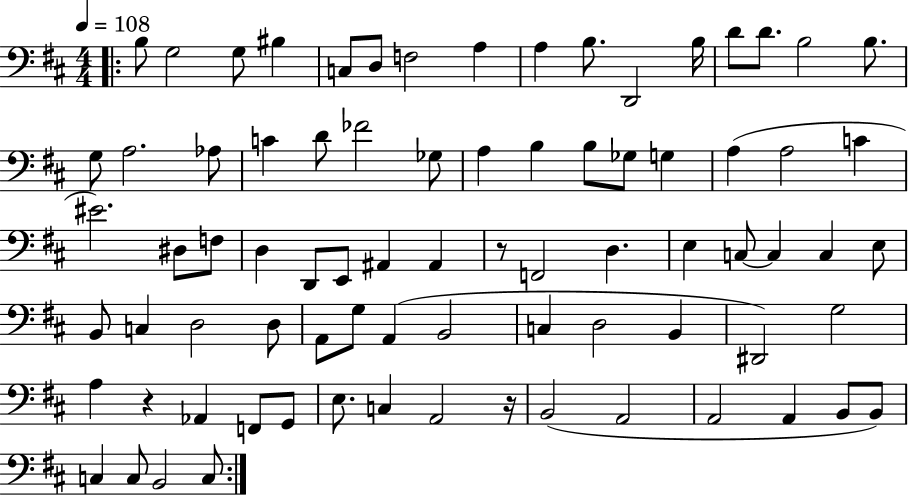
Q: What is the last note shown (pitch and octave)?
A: C3